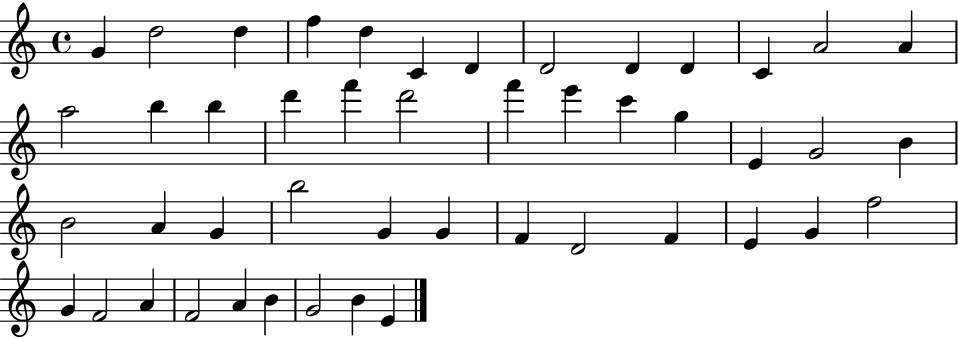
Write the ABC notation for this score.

X:1
T:
M:C
L:1/8
K:C
G2 d4 d2 | f2 d2 C2 D2 | D4 D2 D2 | C2 A4 A2 |
a4 b2 b2 | d'2 f'2 d'4 | f'2 e'2 c'2 g2 | E2 G4 B2 |
B4 A2 G2 | b4 G2 G2 | F2 D4 F2 | E2 G2 f4 |
G2 F4 A2 | F4 A2 B2 | G4 B2 E2 |]